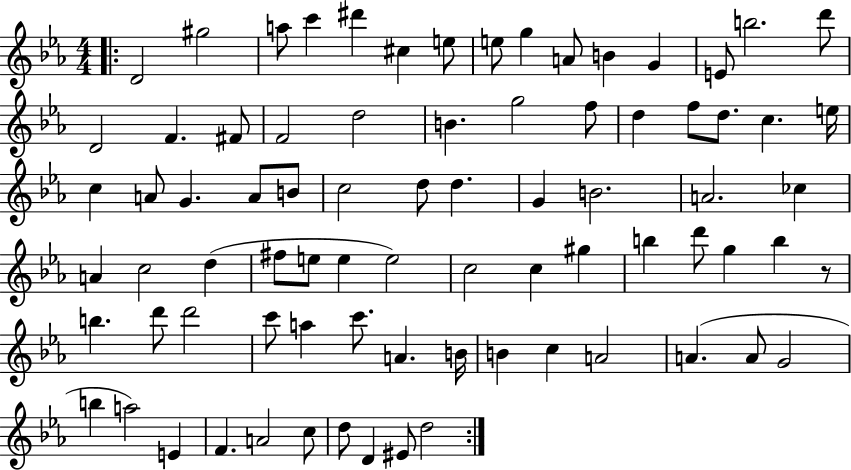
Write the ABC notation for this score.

X:1
T:
M:4/4
L:1/8
K:Eb
|: D4 ^g4 | =a c'2 ^d'2 ^c2 =e | =e g2 =A =B2 G2 | =E =b6 d' |
D4 F3 ^F | F4 d4 | =B3 g4 f | d2 f d3/2 c3 =e/2 |
c2 =A G3 =A =B | c4 d d3 | G2 =B6 | =A6 _c2 |
=A2 c4 (d2 | ^f =e =e2 =e4) | c4 c2 ^g2 | =b2 d' g2 =b2 z |
=b3 d' d'4 | c' =a2 c'3/2 =A3 =B/2 | =B2 c2 =A4 | (=A3 =A G4 |
=b2 =a4) =E2 | F3 =A4 c | d D2 ^E d4 :|